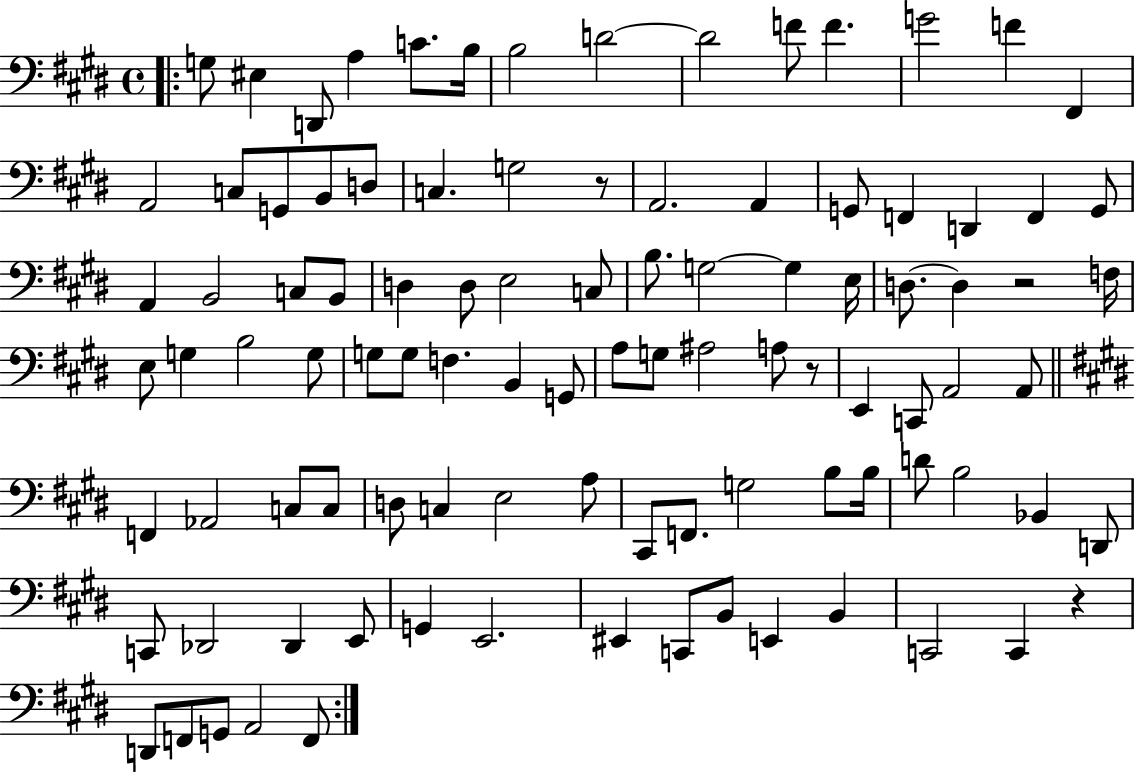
G3/e E#3/q D2/e A3/q C4/e. B3/s B3/h D4/h D4/h F4/e F4/q. G4/h F4/q F#2/q A2/h C3/e G2/e B2/e D3/e C3/q. G3/h R/e A2/h. A2/q G2/e F2/q D2/q F2/q G2/e A2/q B2/h C3/e B2/e D3/q D3/e E3/h C3/e B3/e. G3/h G3/q E3/s D3/e. D3/q R/h F3/s E3/e G3/q B3/h G3/e G3/e G3/e F3/q. B2/q G2/e A3/e G3/e A#3/h A3/e R/e E2/q C2/e A2/h A2/e F2/q Ab2/h C3/e C3/e D3/e C3/q E3/h A3/e C#2/e F2/e. G3/h B3/e B3/s D4/e B3/h Bb2/q D2/e C2/e Db2/h Db2/q E2/e G2/q E2/h. E#2/q C2/e B2/e E2/q B2/q C2/h C2/q R/q D2/e F2/e G2/e A2/h F2/e